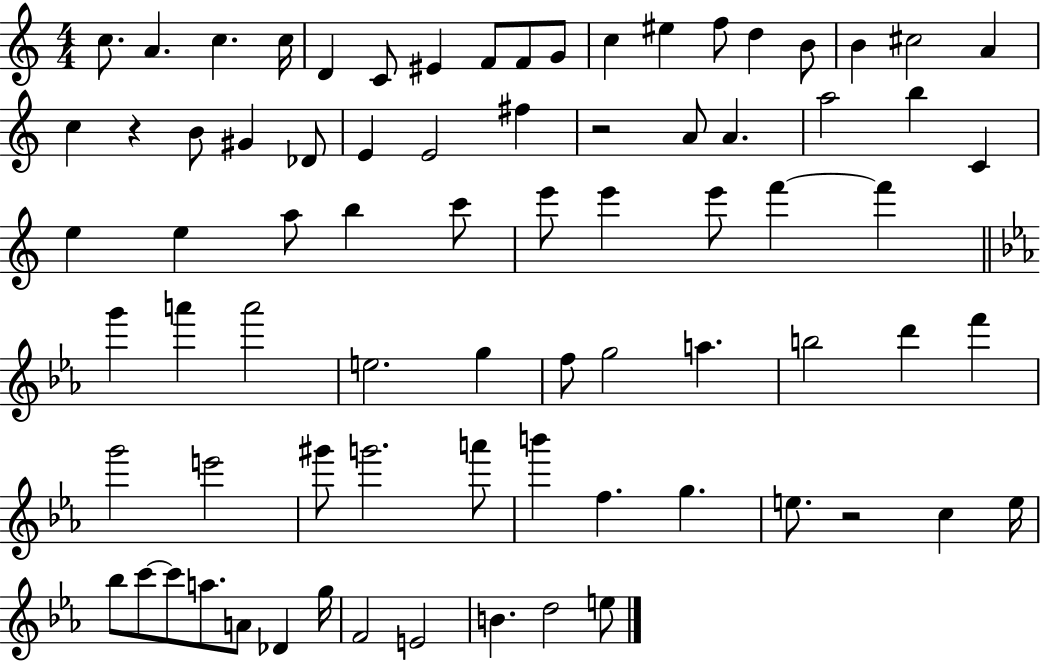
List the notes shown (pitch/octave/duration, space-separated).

C5/e. A4/q. C5/q. C5/s D4/q C4/e E#4/q F4/e F4/e G4/e C5/q E#5/q F5/e D5/q B4/e B4/q C#5/h A4/q C5/q R/q B4/e G#4/q Db4/e E4/q E4/h F#5/q R/h A4/e A4/q. A5/h B5/q C4/q E5/q E5/q A5/e B5/q C6/e E6/e E6/q E6/e F6/q F6/q G6/q A6/q A6/h E5/h. G5/q F5/e G5/h A5/q. B5/h D6/q F6/q G6/h E6/h G#6/e G6/h. A6/e B6/q F5/q. G5/q. E5/e. R/h C5/q E5/s Bb5/e C6/e C6/e A5/e. A4/e Db4/q G5/s F4/h E4/h B4/q. D5/h E5/e